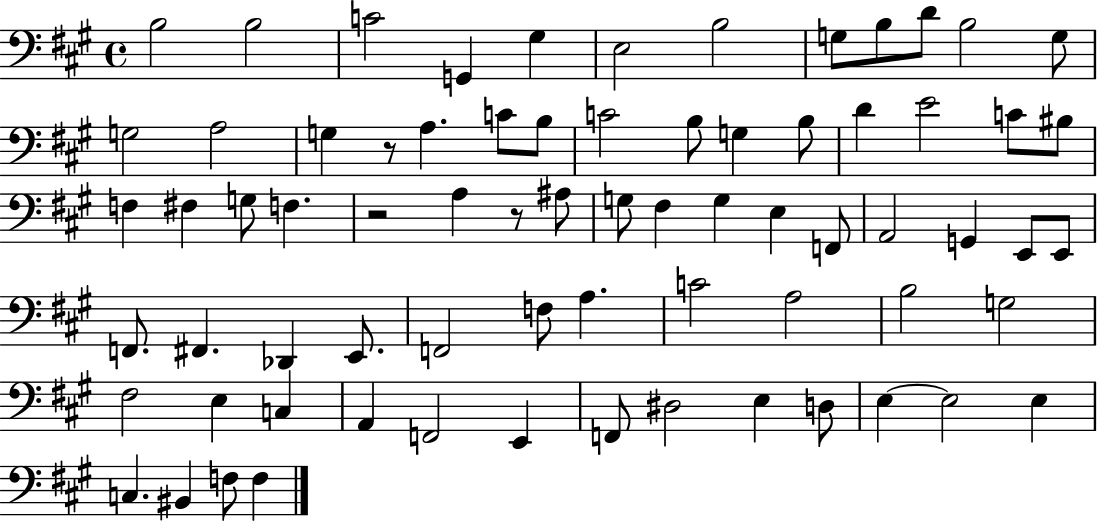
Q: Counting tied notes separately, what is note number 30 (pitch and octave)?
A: F3